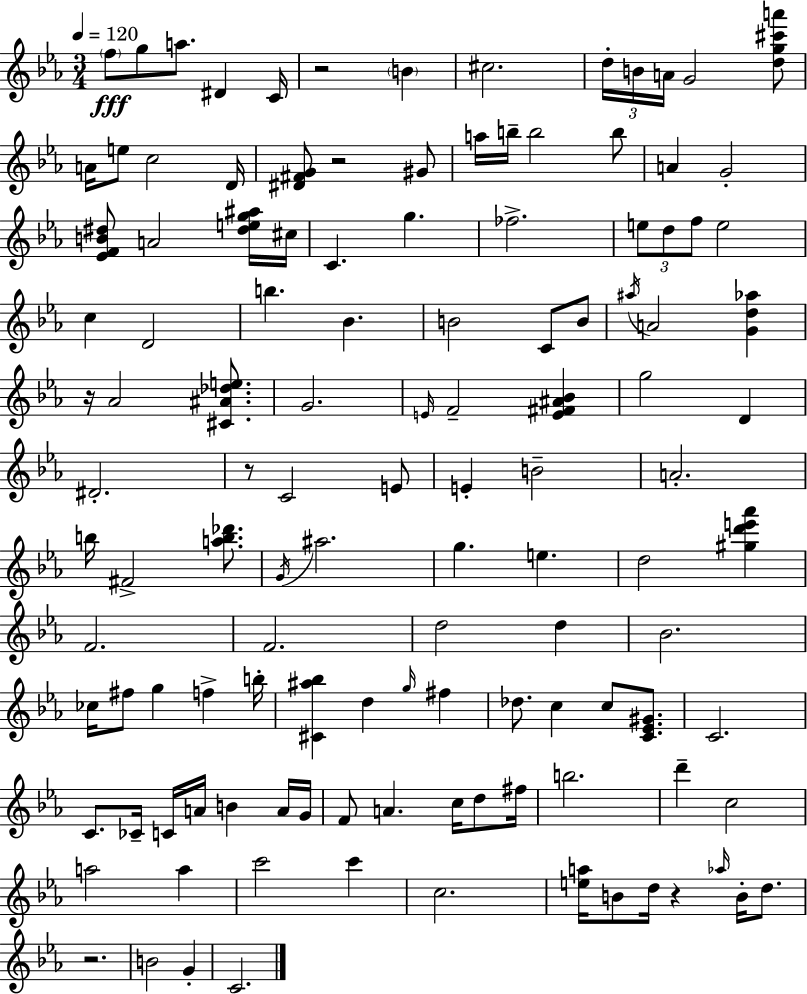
X:1
T:
M:3/4
L:1/8
Q:1/4=120
K:Eb
!fff!f g =a3/2 ^D2 C/2 | z4 =B2 | ^c6 | (3.d/2 =B/2 =A/2 G4 [dg^c'=a'] |
=A/2 =e c4 D/2 | [^D^FG] z4 ^G | =a/2 !tenuto!=b/2 =b4 =b | =A2 .G4 |
[EF=B^d] =A4 [^d=eg^a]/2 ^c/2 | C3 g3 | !accent!_f6 | (3=e d f =e4 |
c2 D4 | =b3 _B3 | =B4 C =B | {/^a/2} =A4 [Gd_a]2 |
z/2 A4 [^C^A_d=e]3/2 | G6 | {=E/2} !tenuto!F4 [=E^F^AB]2 | g4 D2 |
.^D6 | z C4 =E | .=E2 !tenuto!=B4 | .=A6 |
=b/2 !accent!^F4 [=a=b_d']3/2 | {/G/2} ^a6 | g3 =e3 | d4 [^gd'=e'a']2 |
F6 | F6 | d4 d2 | B6 |
_c/2 ^f g2 !accent!=f2 .=b/2 | [^C^ab]2 d2 {g/2} ^f2 | _d3/2 c2 c [CE^G]3/2 | C6 |
C3/2 !tenuto!_C/2 =C/2 =A/2 =B2 =A/2 G/2 | F =A3 c/2 d ^f/2 | =b6 | !tenuto!d'2 c4 |
=a4 =a2 | c'4 c'2 | c6 | [=e=a]/2 =B d/2 z2 {_a/2} .=B/2 d3/2 |
z6 | =B4 .G2 | C6 |]